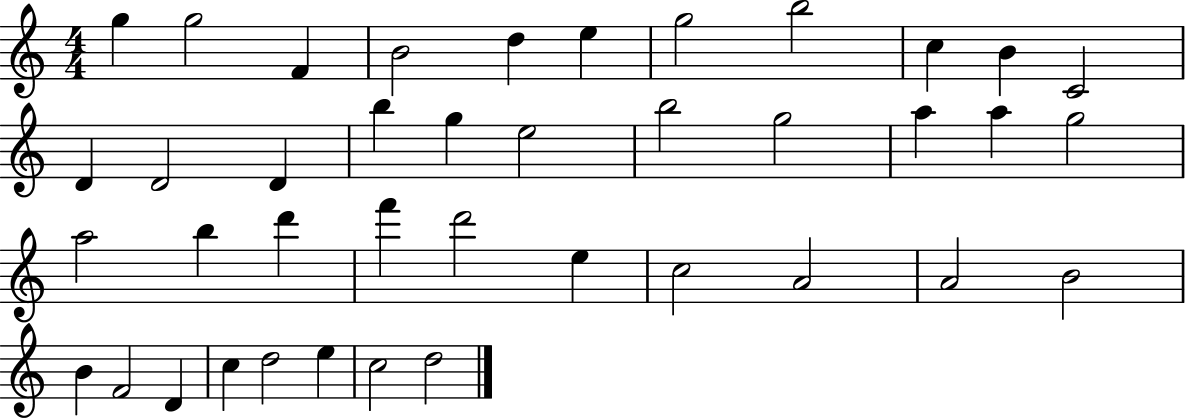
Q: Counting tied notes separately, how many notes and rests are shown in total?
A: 40